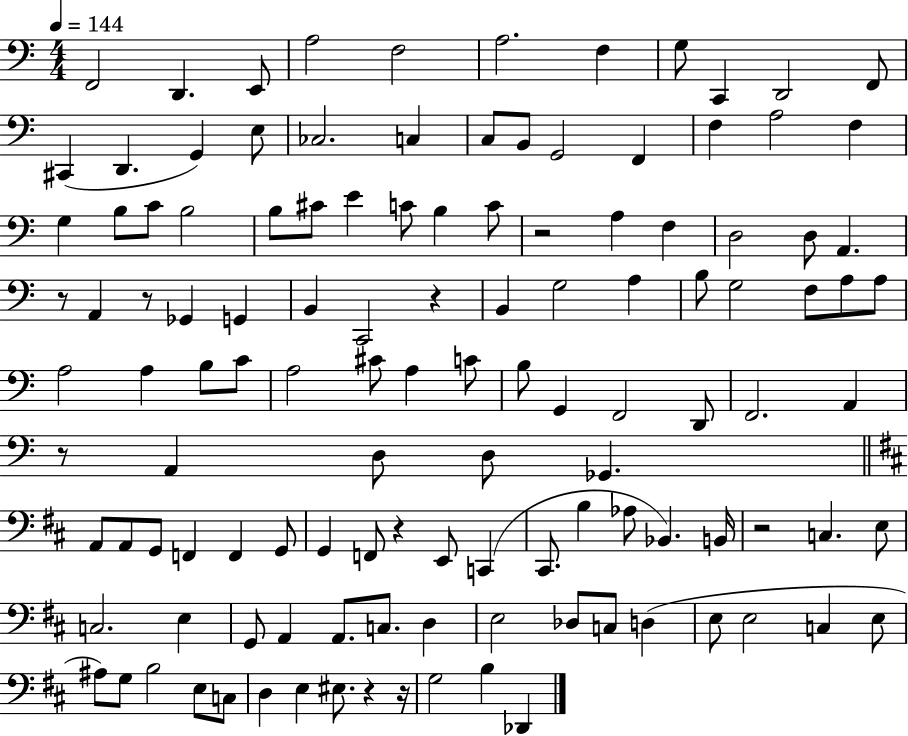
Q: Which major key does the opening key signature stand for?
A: C major